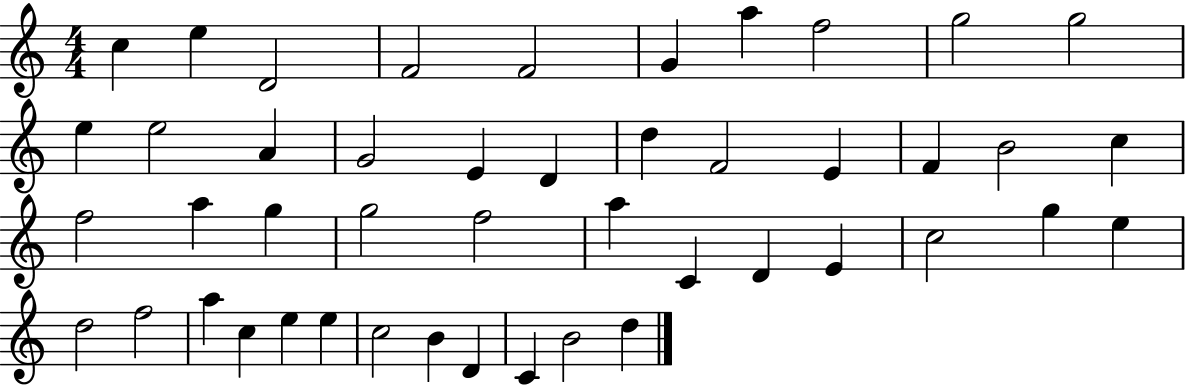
{
  \clef treble
  \numericTimeSignature
  \time 4/4
  \key c \major
  c''4 e''4 d'2 | f'2 f'2 | g'4 a''4 f''2 | g''2 g''2 | \break e''4 e''2 a'4 | g'2 e'4 d'4 | d''4 f'2 e'4 | f'4 b'2 c''4 | \break f''2 a''4 g''4 | g''2 f''2 | a''4 c'4 d'4 e'4 | c''2 g''4 e''4 | \break d''2 f''2 | a''4 c''4 e''4 e''4 | c''2 b'4 d'4 | c'4 b'2 d''4 | \break \bar "|."
}